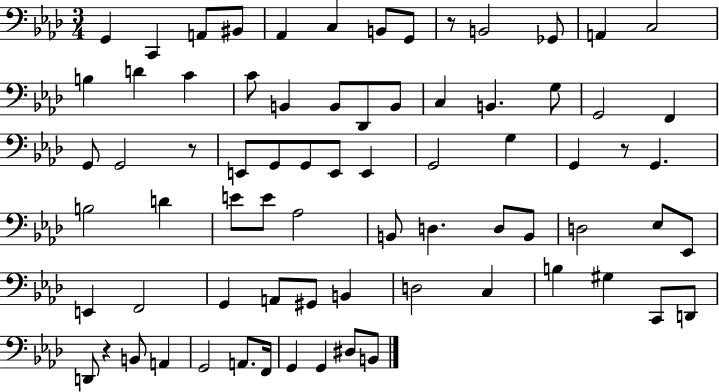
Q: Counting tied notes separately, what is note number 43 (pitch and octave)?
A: D3